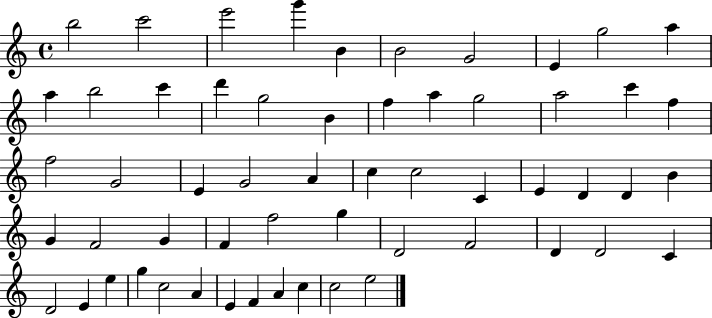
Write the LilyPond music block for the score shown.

{
  \clef treble
  \time 4/4
  \defaultTimeSignature
  \key c \major
  b''2 c'''2 | e'''2 g'''4 b'4 | b'2 g'2 | e'4 g''2 a''4 | \break a''4 b''2 c'''4 | d'''4 g''2 b'4 | f''4 a''4 g''2 | a''2 c'''4 f''4 | \break f''2 g'2 | e'4 g'2 a'4 | c''4 c''2 c'4 | e'4 d'4 d'4 b'4 | \break g'4 f'2 g'4 | f'4 f''2 g''4 | d'2 f'2 | d'4 d'2 c'4 | \break d'2 e'4 e''4 | g''4 c''2 a'4 | e'4 f'4 a'4 c''4 | c''2 e''2 | \break \bar "|."
}